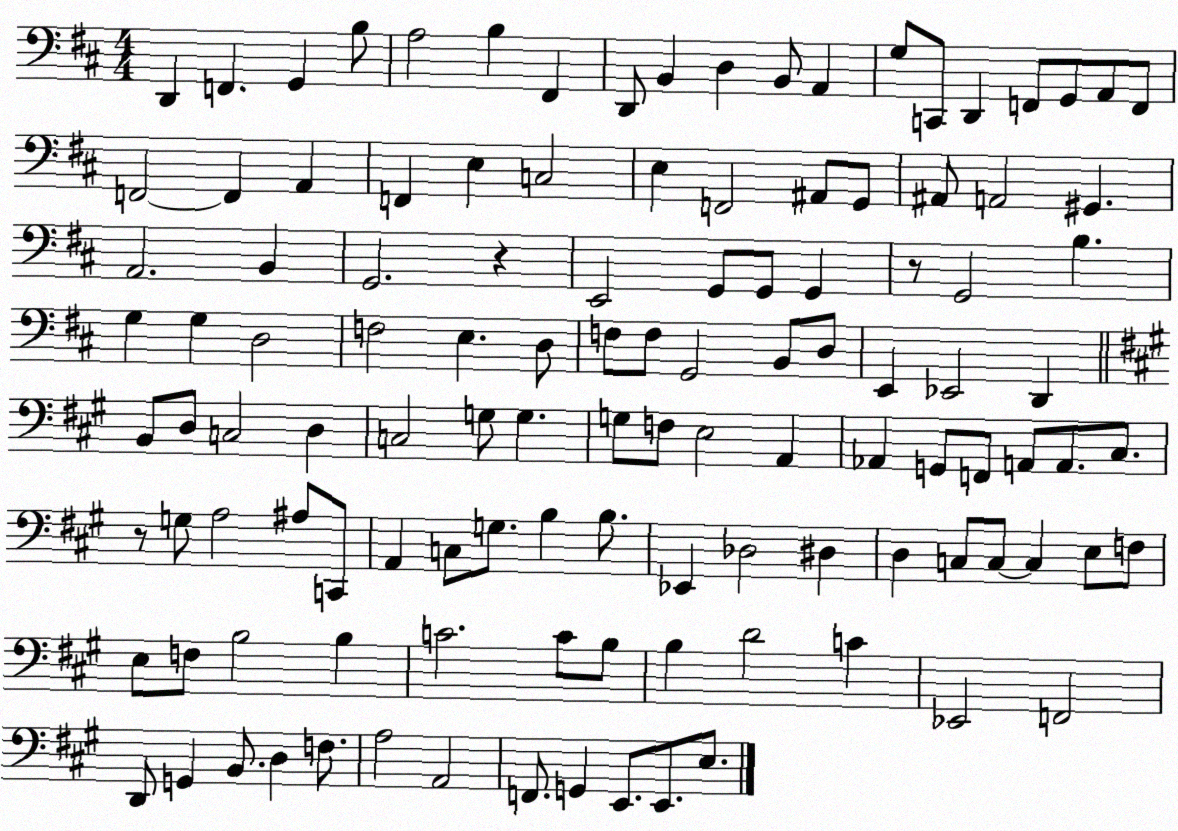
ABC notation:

X:1
T:
M:4/4
L:1/8
K:D clef=bass
D,,2 =F,,3 G,,2 B, | A,4 B,2 F,,2 | D,, B,,2 D,2 B,, A,,2 | G, =C,, D,,2 =F,, G,, A,, =F,, |
=F,,4- =F,,2 A,,2 | =F,,2 E,2 =C,4 | E,2 =F,,4 ^A,, G,, | ^A,, =A,,4 ^G,,3 |
A,,6 B,,2 | G,,6 z2 | E,,4 G,, G,, G,,2 | z G,,4 B,3 |
G,2 G,2 D,4 | =F,4 E,3 D, | =F, =F, G,,4 B,, D, | E,,2 _E,,4 D,,2 ||
K:A clef=bass
B,, D, =C,4 D,2 | =C,4 =G, =G,3 | =G, =F, E,4 A,,2 | _A,,2 =G,, =F,, =A,, =A,,3/2 C,3/2 |
z =G, A,4 ^A, =C,, | A,,2 =C, =G,3/2 B,2 B,3/2 | _E,,2 _D,4 ^D,2 | D,2 =C, =C,- =C,2 E, =F, |
E, =F, B,4 B,2 | =C6 =C B, | B,2 D4 =C2 | _E,,4 =F,,4 |
D,, =G,,2 B,,3/2 D,2 =F,3/2 | A,4 A,,4 | =F,,3/2 =G,,2 E,,3/2 E,,3/2 E,3/2 |]